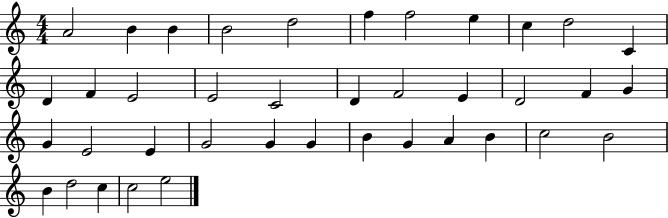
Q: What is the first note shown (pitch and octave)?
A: A4